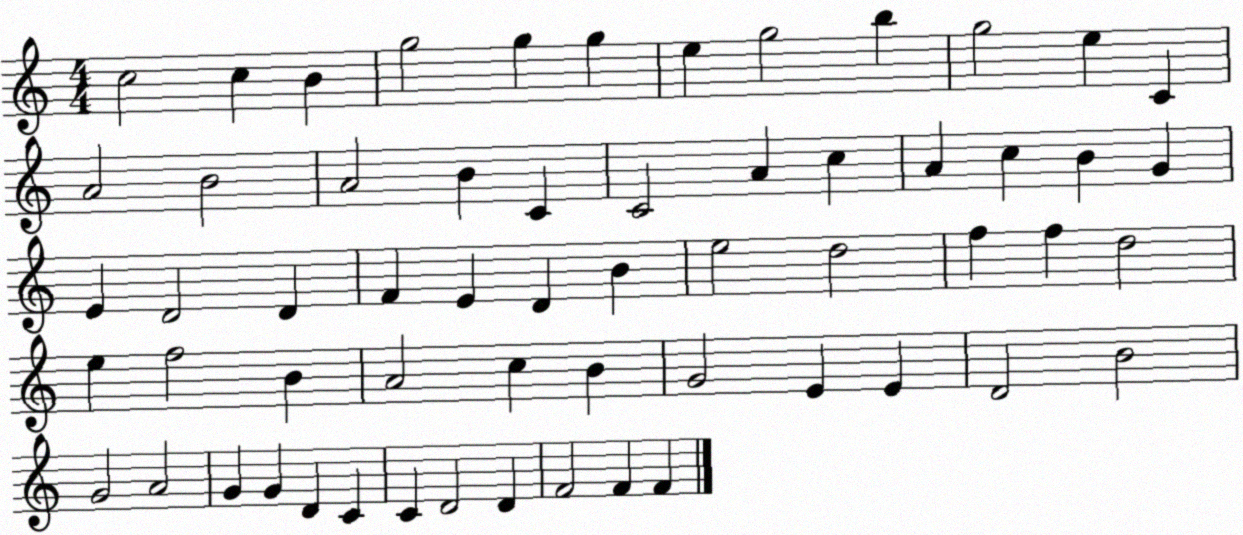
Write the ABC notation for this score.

X:1
T:
M:4/4
L:1/8
K:C
c4 c2 B2 | g4 g2 g2 | e2 g4 b2 | g4 e2 C2 |
A4 B4 | A4 B2 C2 | C4 A2 c2 | A2 c2 B2 G2 |
E2 D4 D2 | F2 E2 D2 B2 | e4 d4 | f2 f2 d4 |
e2 f4 B2 | A4 c2 B2 | G4 E2 E2 | D4 B4 |
G4 A4 | G2 G2 D2 C2 | C2 D4 D2 | F4 F2 F2 |]